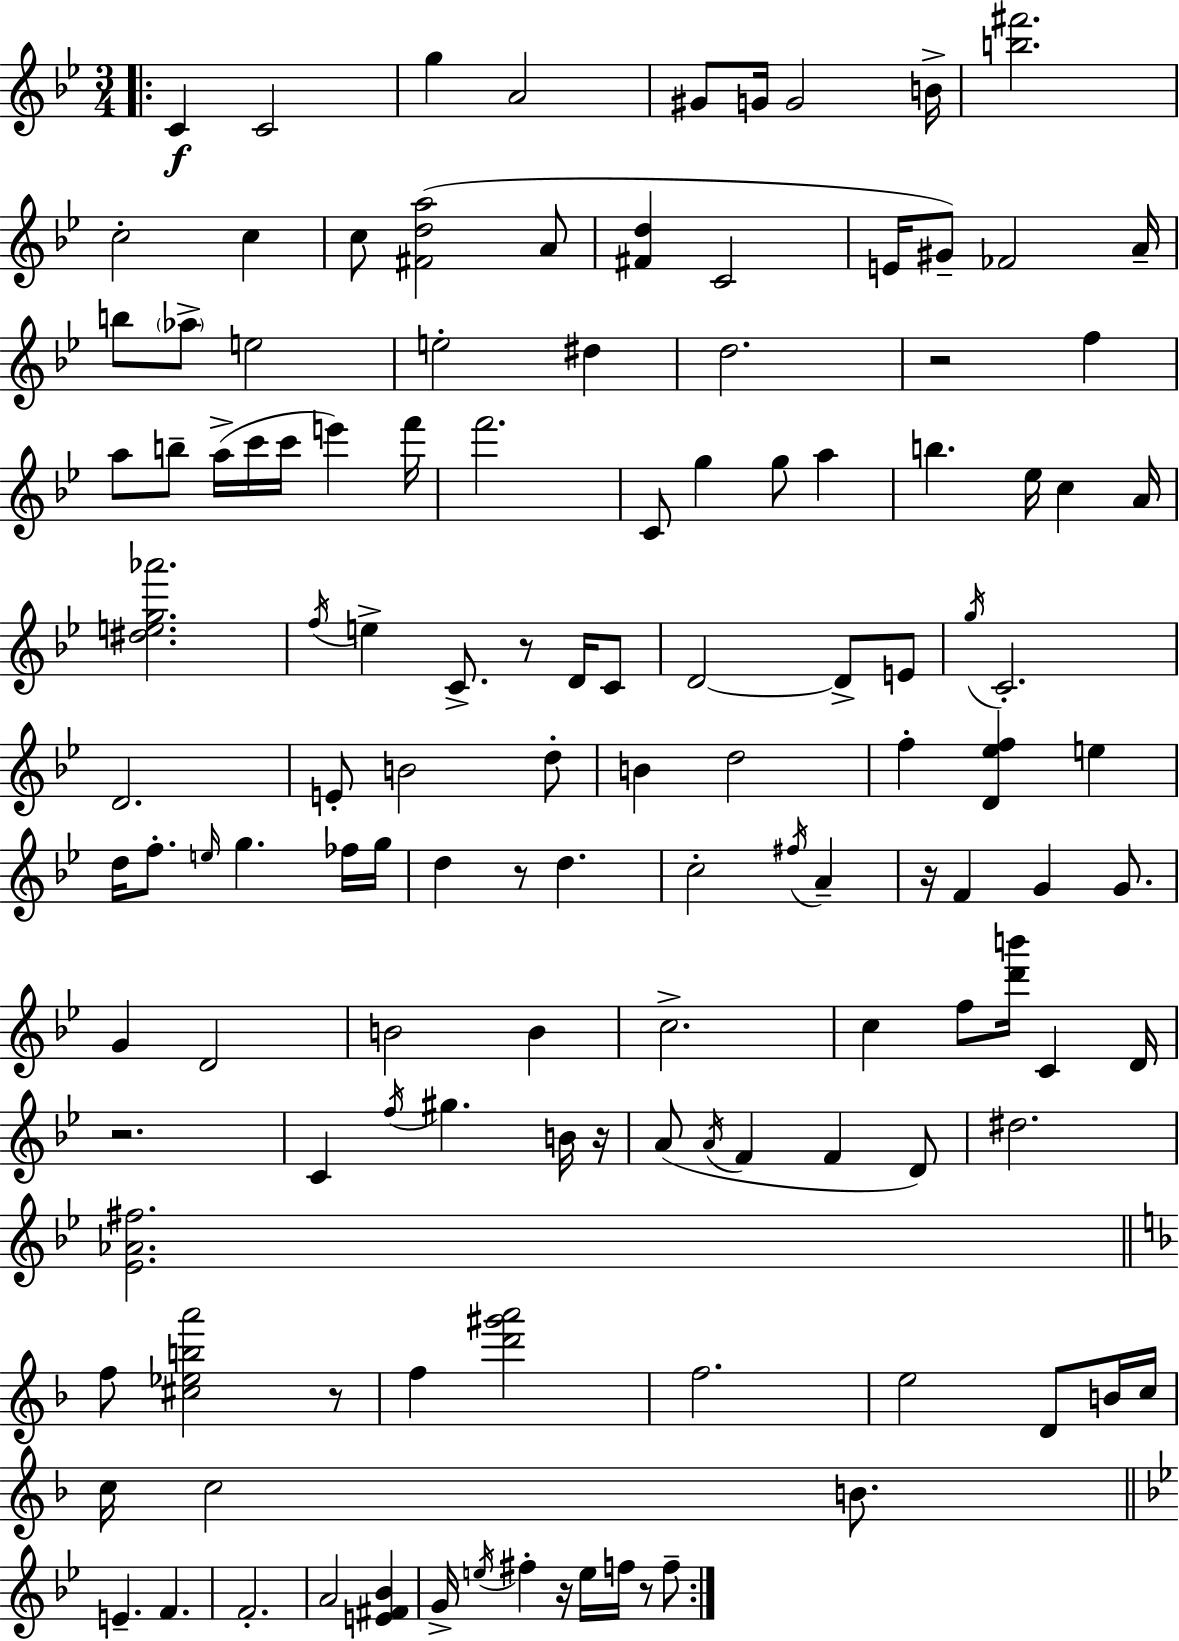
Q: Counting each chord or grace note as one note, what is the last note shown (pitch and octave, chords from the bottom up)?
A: F5